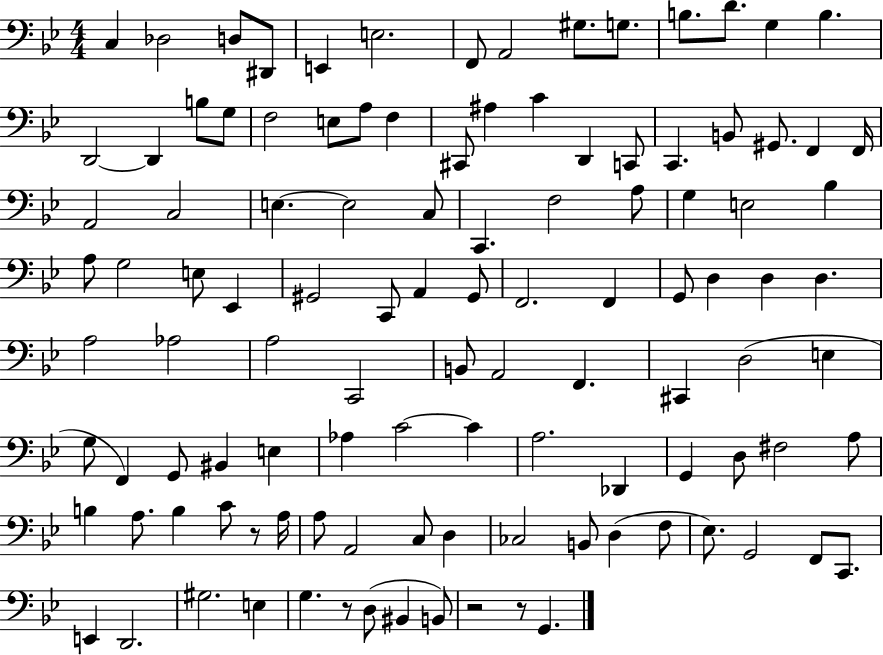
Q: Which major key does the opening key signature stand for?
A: Bb major